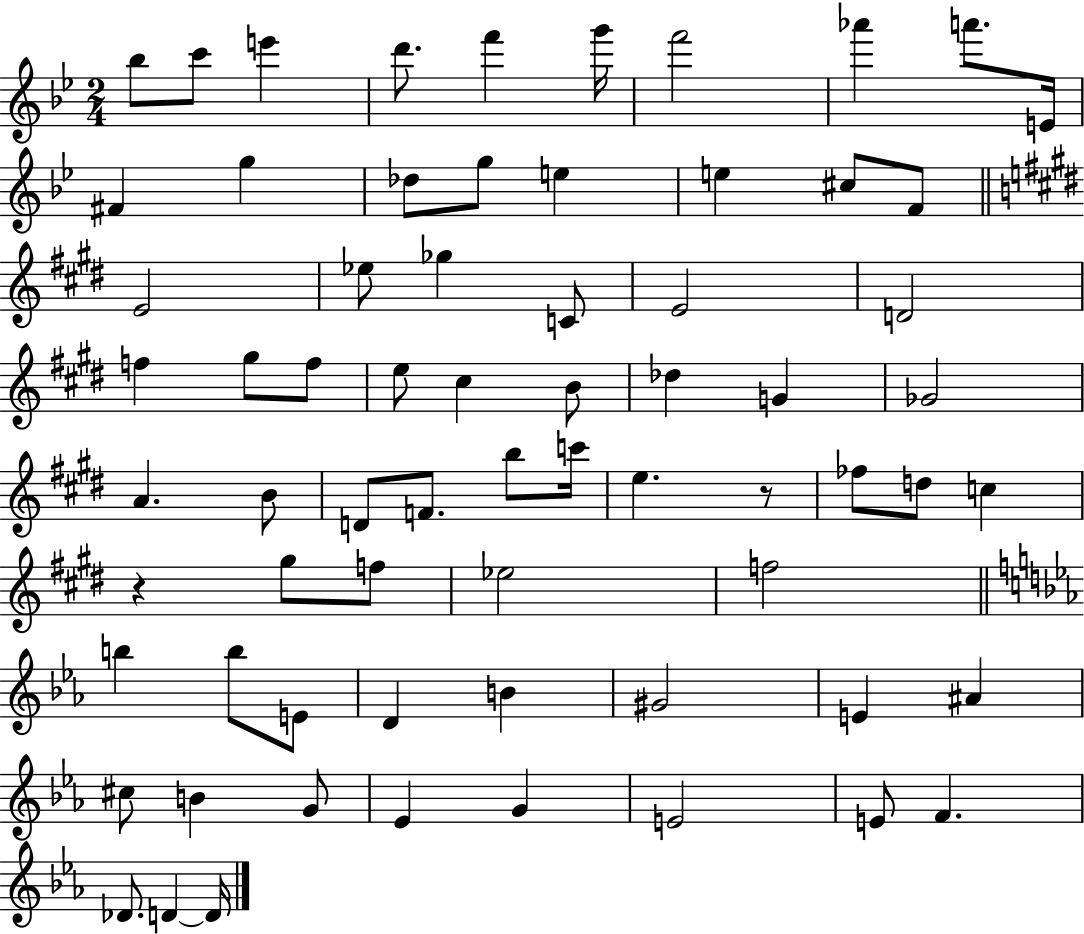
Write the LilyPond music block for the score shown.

{
  \clef treble
  \numericTimeSignature
  \time 2/4
  \key bes \major
  bes''8 c'''8 e'''4 | d'''8. f'''4 g'''16 | f'''2 | aes'''4 a'''8. e'16 | \break fis'4 g''4 | des''8 g''8 e''4 | e''4 cis''8 f'8 | \bar "||" \break \key e \major e'2 | ees''8 ges''4 c'8 | e'2 | d'2 | \break f''4 gis''8 f''8 | e''8 cis''4 b'8 | des''4 g'4 | ges'2 | \break a'4. b'8 | d'8 f'8. b''8 c'''16 | e''4. r8 | fes''8 d''8 c''4 | \break r4 gis''8 f''8 | ees''2 | f''2 | \bar "||" \break \key ees \major b''4 b''8 e'8 | d'4 b'4 | gis'2 | e'4 ais'4 | \break cis''8 b'4 g'8 | ees'4 g'4 | e'2 | e'8 f'4. | \break des'8. d'4~ d'16 | \bar "|."
}